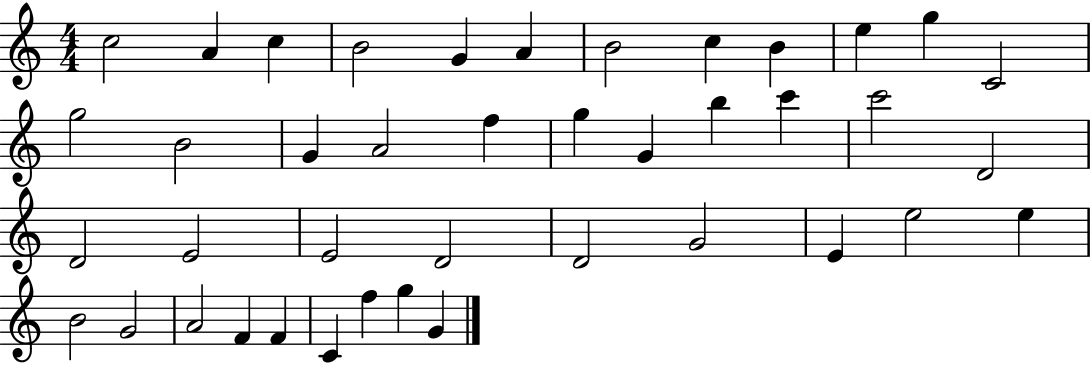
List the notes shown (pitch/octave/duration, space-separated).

C5/h A4/q C5/q B4/h G4/q A4/q B4/h C5/q B4/q E5/q G5/q C4/h G5/h B4/h G4/q A4/h F5/q G5/q G4/q B5/q C6/q C6/h D4/h D4/h E4/h E4/h D4/h D4/h G4/h E4/q E5/h E5/q B4/h G4/h A4/h F4/q F4/q C4/q F5/q G5/q G4/q